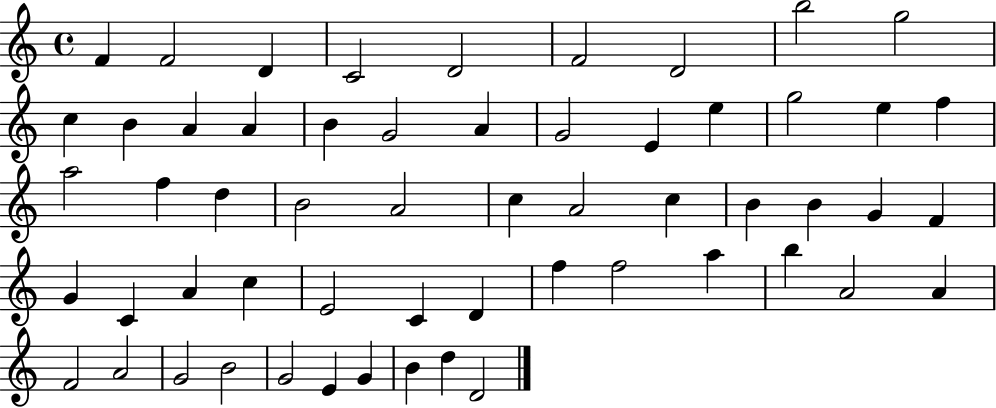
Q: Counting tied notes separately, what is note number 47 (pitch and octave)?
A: A4